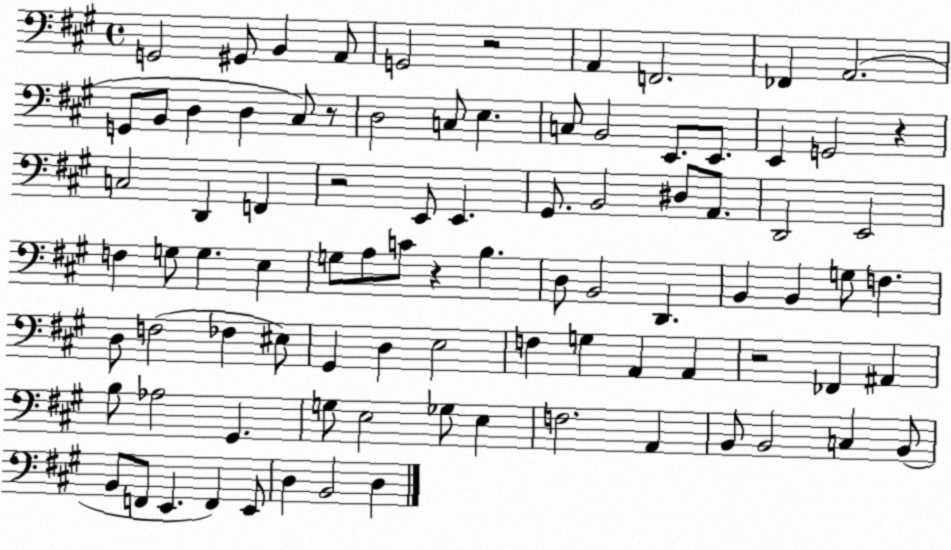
X:1
T:
M:C
L:1/8
K:A clef=bass
=G,,4 ^G,, B,,2 A,, | =G,,4 z4 | A,,2 =F,,6 | _F,,2 (A,,6 |
=G,, B,, D,2 D,2 C,) z | D,4 =C, E,3 | =C, B,,4 E,,3/2 E,,3/2 | E,,2 =G,,4 z2 |
=C,4 D,,2 =F,,2 | z4 E,, E,,3 | G,,3/2 B,,4 ^D, A,,3/2 | D,,4 E,,4 |
=F,2 =G, =G,3 E,2 | =G, A, =C z2 B,3 | D, B,,4 D,,3 | B,,2 B,,2 =G, =F,3 |
D, (=F,4 _F,2 ^E,) | G,,2 D,2 E,4 | =F,2 =G,2 A,,2 A,,2 | z4 _F,,2 ^A,,2 |
B, _A,4 G,,3 | =G, E,4 _G, E,2 | =F,6 A,,2 | B,, B,,4 =C,2 (B,, |
B,, =F,, E,,3 =F,,2) E,, | D,2 B,,4 D,2 |]